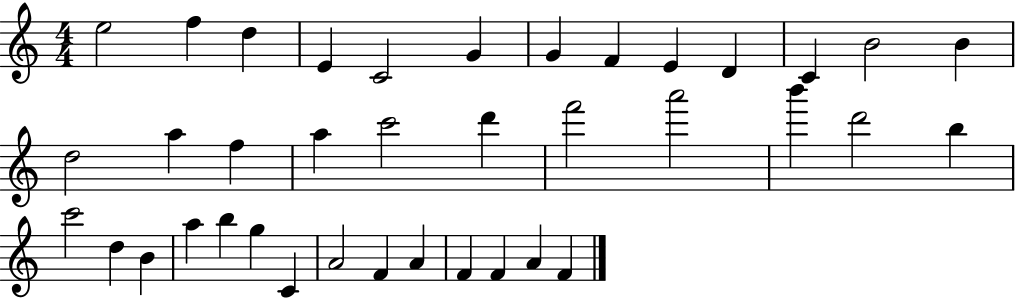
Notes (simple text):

E5/h F5/q D5/q E4/q C4/h G4/q G4/q F4/q E4/q D4/q C4/q B4/h B4/q D5/h A5/q F5/q A5/q C6/h D6/q F6/h A6/h B6/q D6/h B5/q C6/h D5/q B4/q A5/q B5/q G5/q C4/q A4/h F4/q A4/q F4/q F4/q A4/q F4/q